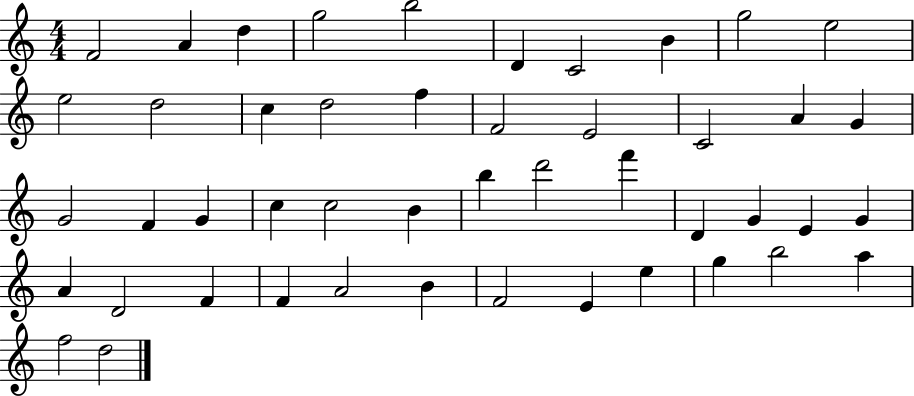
X:1
T:
M:4/4
L:1/8
K:C
F4 A2 d2 | g4 b4 | D2 C4 B2 | g4 e4 |
e4 d4 | c2 d4 f2 | F4 E4 | C4 A2 G2 |
G4 F2 G2 | c2 c4 B2 | b2 d'4 f'2 | D2 G2 E2 G2 |
A2 D4 F2 | F2 A4 B2 | F4 E2 e2 | g2 b4 a2 |
f4 d4 |]